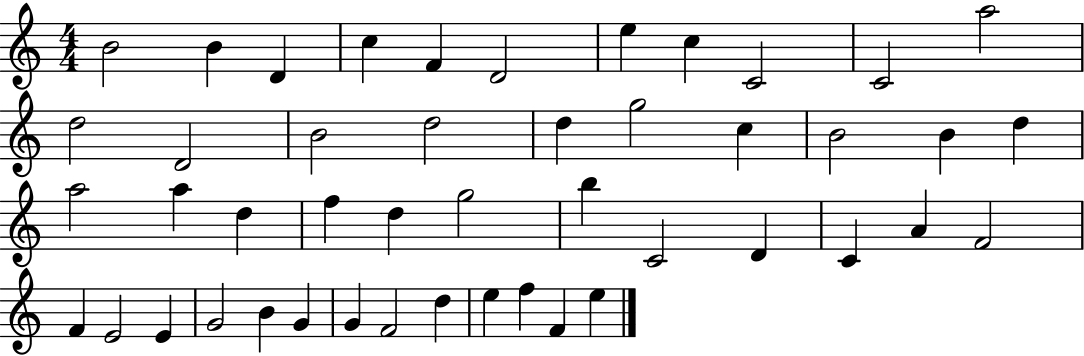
{
  \clef treble
  \numericTimeSignature
  \time 4/4
  \key c \major
  b'2 b'4 d'4 | c''4 f'4 d'2 | e''4 c''4 c'2 | c'2 a''2 | \break d''2 d'2 | b'2 d''2 | d''4 g''2 c''4 | b'2 b'4 d''4 | \break a''2 a''4 d''4 | f''4 d''4 g''2 | b''4 c'2 d'4 | c'4 a'4 f'2 | \break f'4 e'2 e'4 | g'2 b'4 g'4 | g'4 f'2 d''4 | e''4 f''4 f'4 e''4 | \break \bar "|."
}